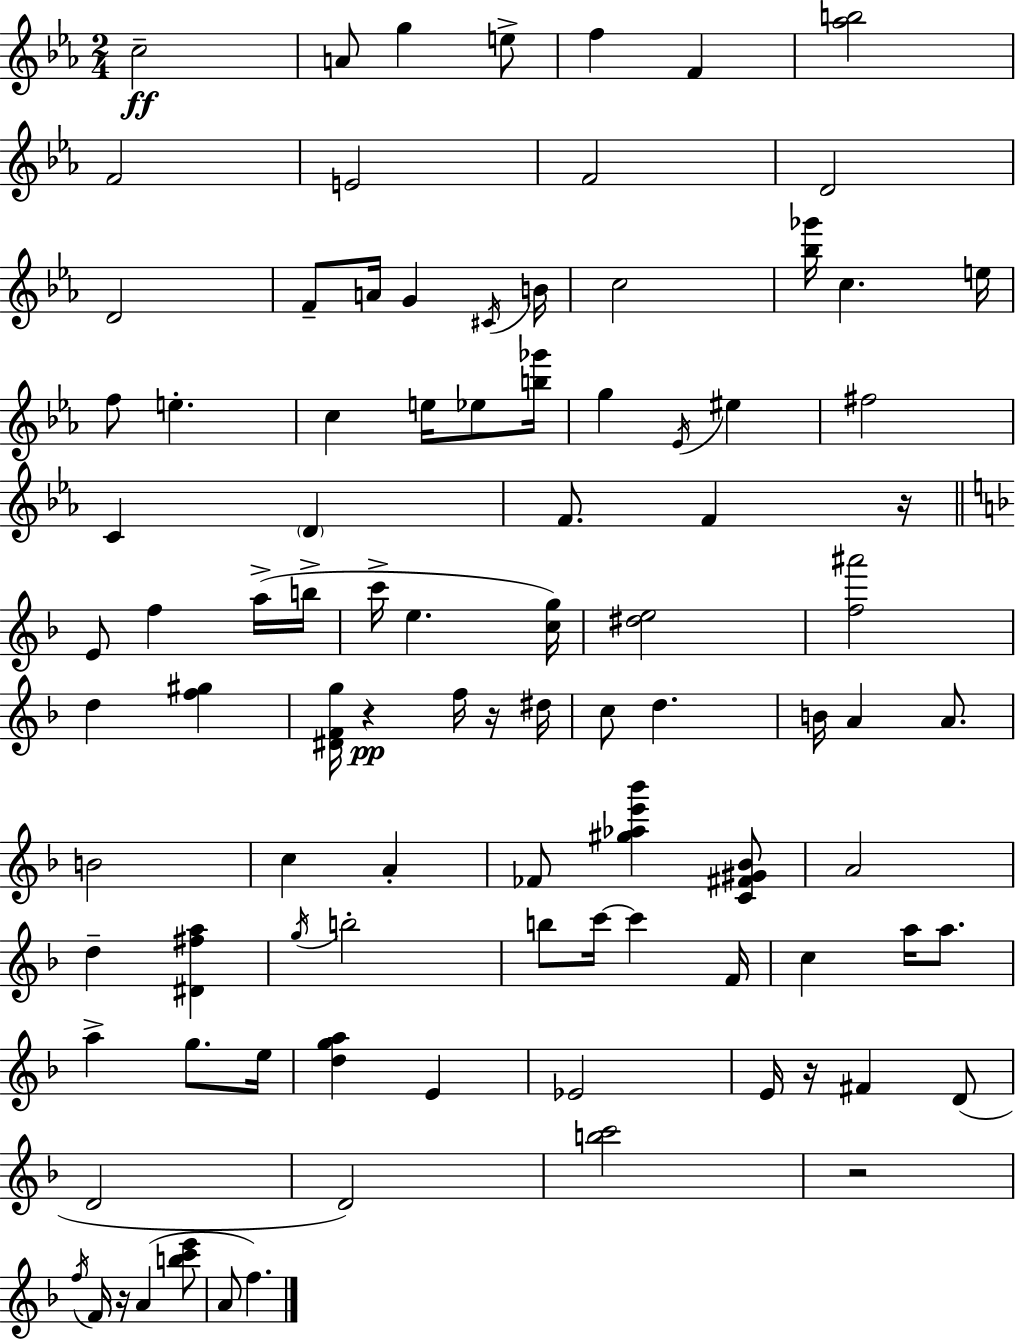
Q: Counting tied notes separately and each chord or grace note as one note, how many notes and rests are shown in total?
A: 96